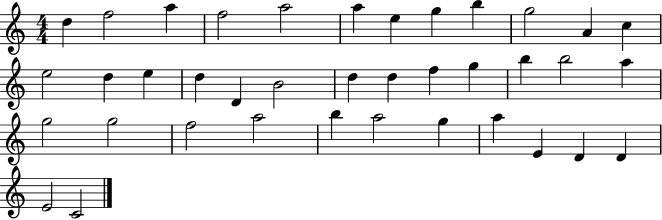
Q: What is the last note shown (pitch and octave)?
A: C4